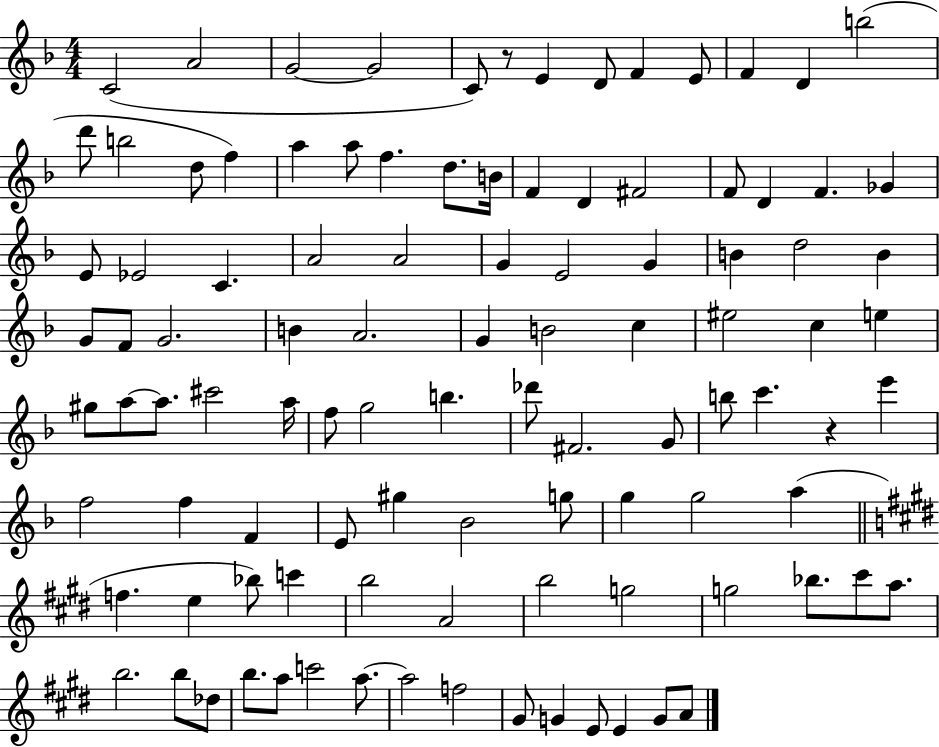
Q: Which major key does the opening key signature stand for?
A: F major